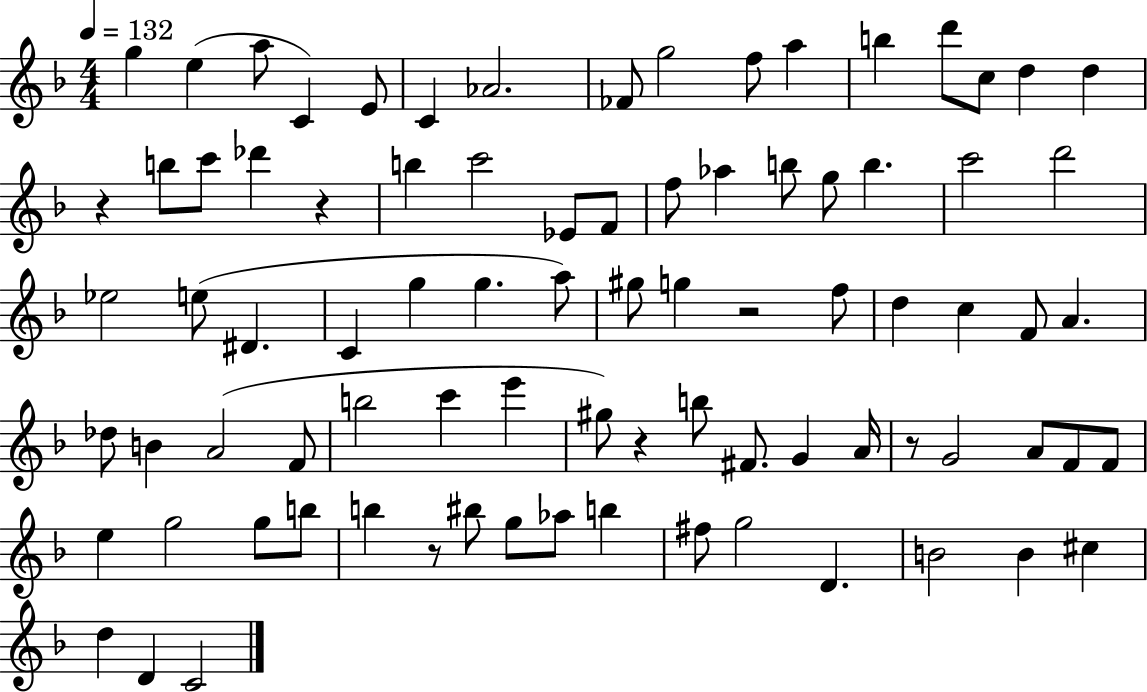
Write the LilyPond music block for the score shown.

{
  \clef treble
  \numericTimeSignature
  \time 4/4
  \key f \major
  \tempo 4 = 132
  g''4 e''4( a''8 c'4) e'8 | c'4 aes'2. | fes'8 g''2 f''8 a''4 | b''4 d'''8 c''8 d''4 d''4 | \break r4 b''8 c'''8 des'''4 r4 | b''4 c'''2 ees'8 f'8 | f''8 aes''4 b''8 g''8 b''4. | c'''2 d'''2 | \break ees''2 e''8( dis'4. | c'4 g''4 g''4. a''8) | gis''8 g''4 r2 f''8 | d''4 c''4 f'8 a'4. | \break des''8 b'4 a'2( f'8 | b''2 c'''4 e'''4 | gis''8) r4 b''8 fis'8. g'4 a'16 | r8 g'2 a'8 f'8 f'8 | \break e''4 g''2 g''8 b''8 | b''4 r8 bis''8 g''8 aes''8 b''4 | fis''8 g''2 d'4. | b'2 b'4 cis''4 | \break d''4 d'4 c'2 | \bar "|."
}